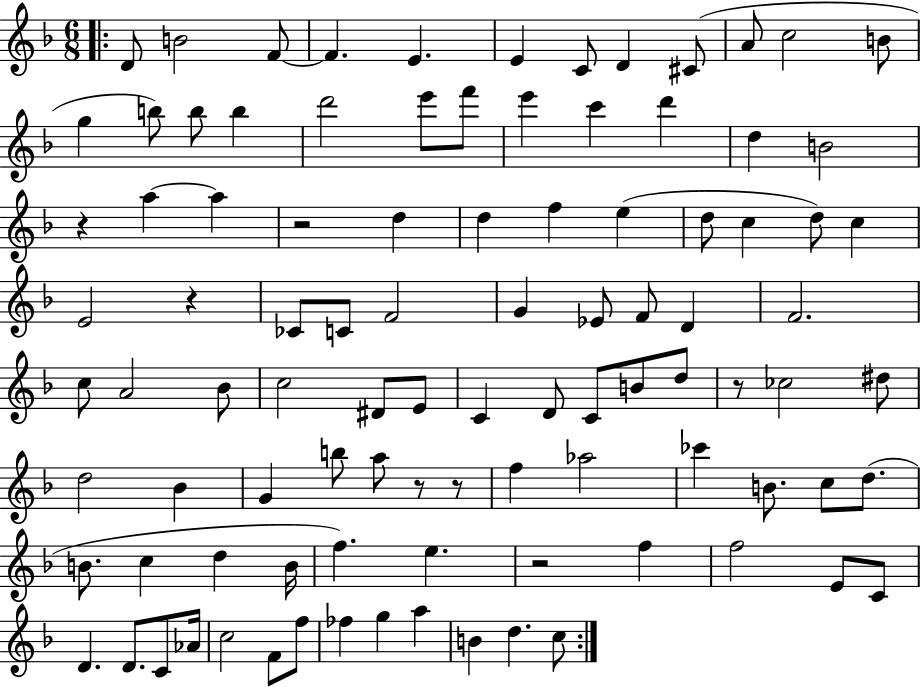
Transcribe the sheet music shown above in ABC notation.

X:1
T:
M:6/8
L:1/8
K:F
|: D =B4 F- | F3 E3 | E2 C D2 (^C | A c4 =B |
g2 =b) =b =b2 | d'4 e' f' | e'2 c'2 d'2 | d2 =B4 |
z2 a2- a2 | z4 d2 | d2 f2 (e2 | d c2 d) c2 |
E4 z2 | _C =C F4 | G2 _E F D2 | F6 |
c A4 B | c4 ^D E | C2 D C =B d | z _c4 ^d |
d4 B2 | G2 =b a z z | f2 _a4 | _c'2 =B3/2 =c (d3/2 |
=B3/2 c2 d2 =B/2 | f3) e3 | z4 f2 | f4 E C |
D3 D3/2 C _A/2 | c4 F f | _f2 g2 a2 | =B2 d3 c :|